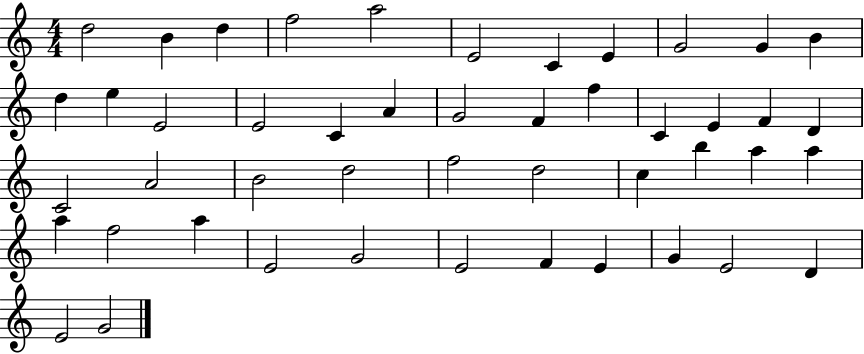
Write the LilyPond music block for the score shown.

{
  \clef treble
  \numericTimeSignature
  \time 4/4
  \key c \major
  d''2 b'4 d''4 | f''2 a''2 | e'2 c'4 e'4 | g'2 g'4 b'4 | \break d''4 e''4 e'2 | e'2 c'4 a'4 | g'2 f'4 f''4 | c'4 e'4 f'4 d'4 | \break c'2 a'2 | b'2 d''2 | f''2 d''2 | c''4 b''4 a''4 a''4 | \break a''4 f''2 a''4 | e'2 g'2 | e'2 f'4 e'4 | g'4 e'2 d'4 | \break e'2 g'2 | \bar "|."
}